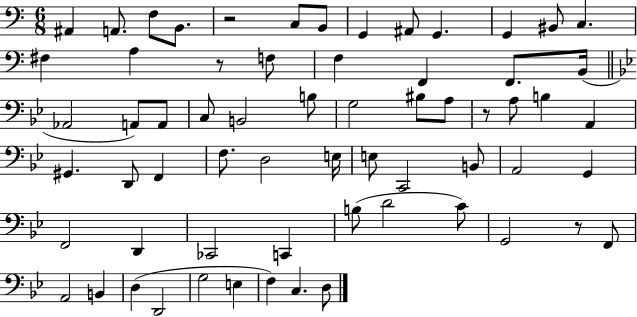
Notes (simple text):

A#2/q A2/e. F3/e B2/e. R/h C3/e B2/e G2/q A#2/e G2/q. G2/q B#2/e C3/q. F#3/q A3/q R/e F3/e F3/q F2/q F2/e. B2/s Ab2/h A2/e A2/e C3/e B2/h B3/e G3/h B#3/e A3/e R/e A3/e B3/q A2/q G#2/q. D2/e F2/q F3/e. D3/h E3/s E3/e C2/h B2/e A2/h G2/q F2/h D2/q Cb2/h C2/q B3/e D4/h C4/e G2/h R/e F2/e A2/h B2/q D3/q D2/h G3/h E3/q F3/q C3/q. D3/e